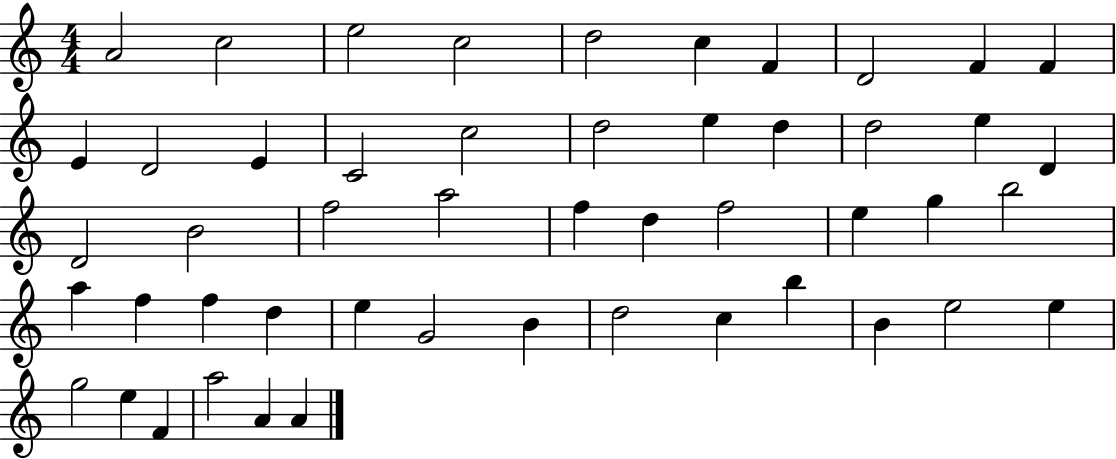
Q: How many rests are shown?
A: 0